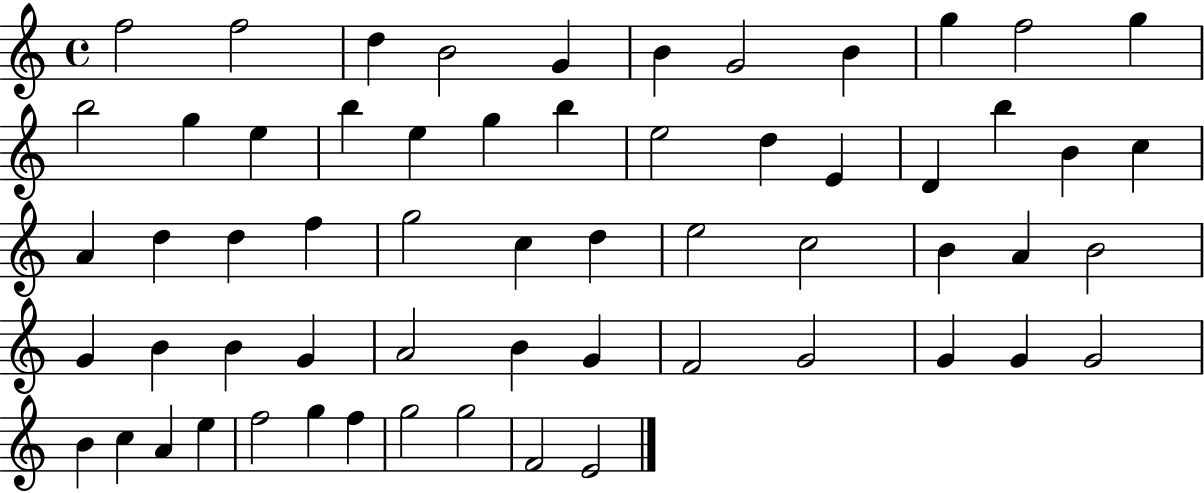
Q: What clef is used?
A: treble